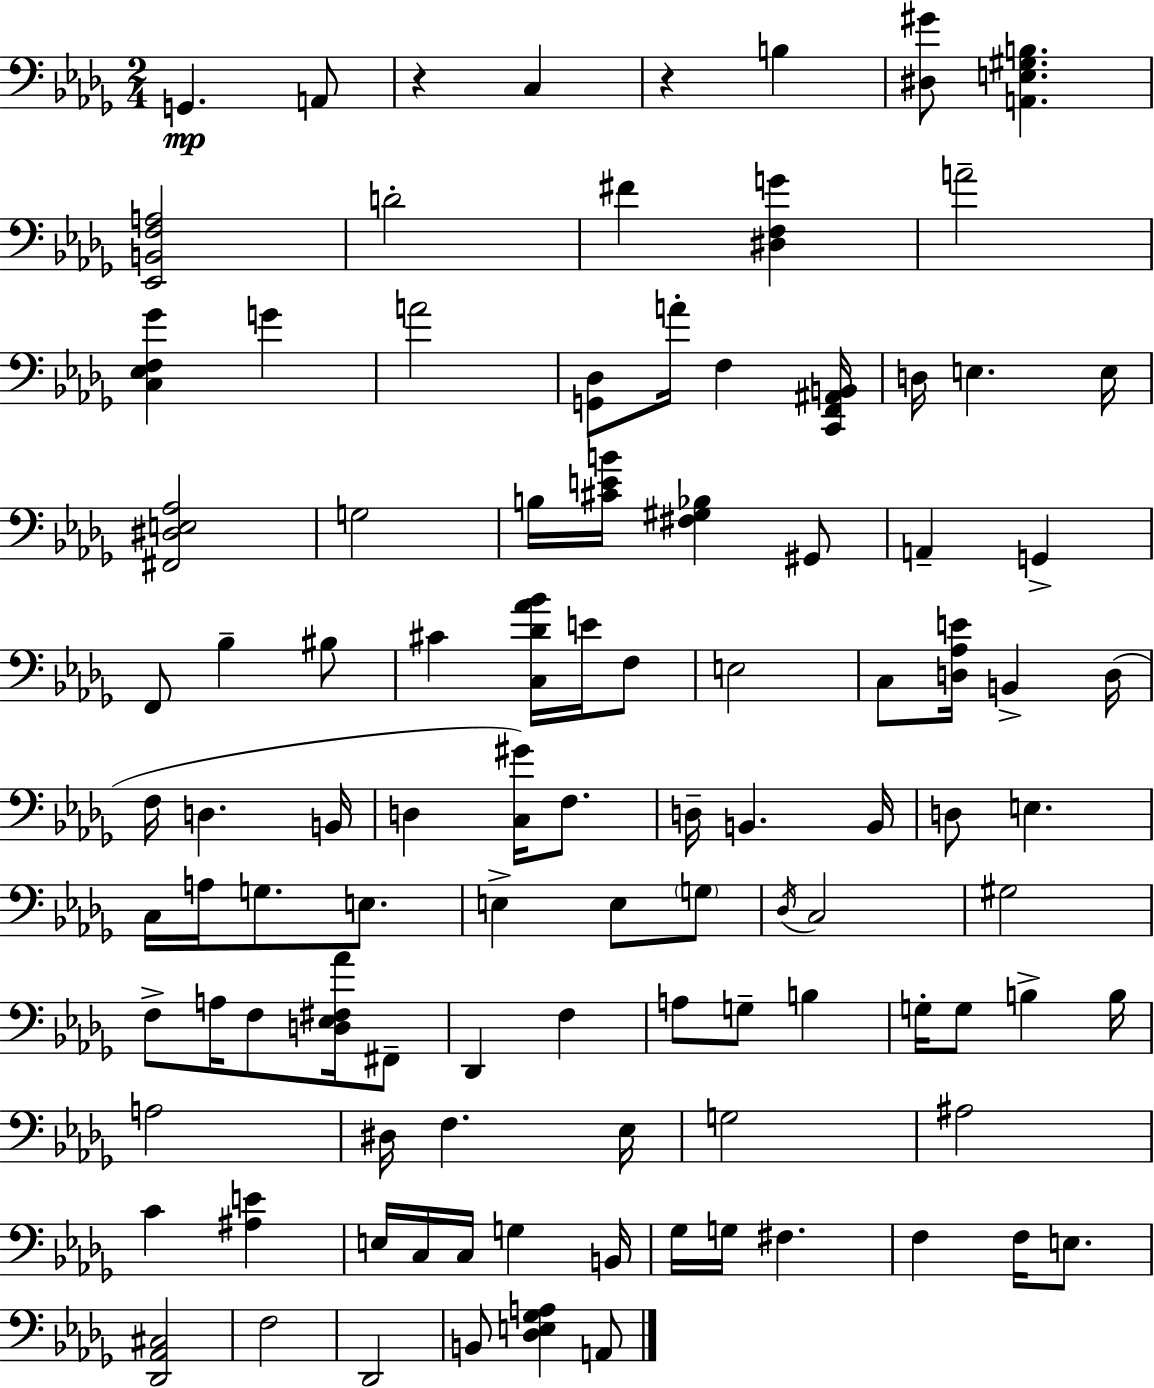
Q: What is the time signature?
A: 2/4